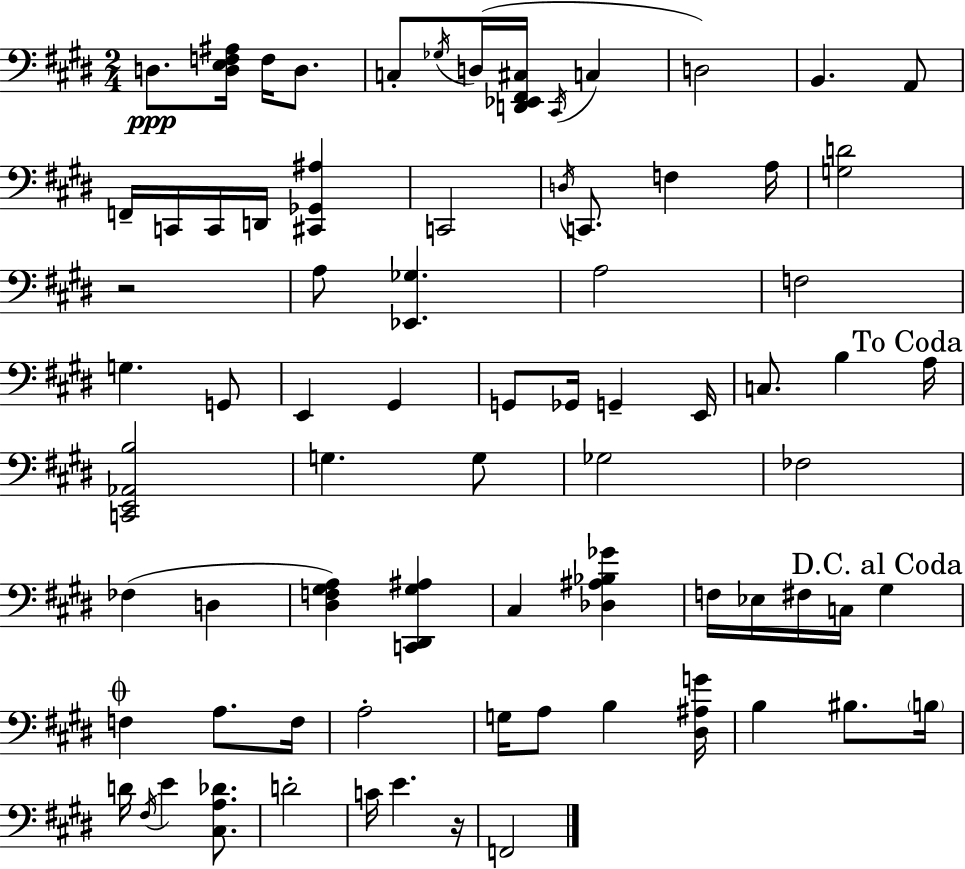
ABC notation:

X:1
T:
M:2/4
L:1/8
K:E clef=bass
!ppp!=D,3/2 [=D,E,=F,^A,]/2 =F,/2 =D,3/2 | .=C, {/_G,/2} (=D,/2 [=D,,_E,,F,,^C,]/2 {/^C,,/2} =C,2 | =D,4) | B,,3 A,, |
!tenuto!=F,,/2 =C,,/2 =C,,/2 =D,,/2 [^C,,_G,,^A,]2 | =C,,4 | {/=D,/2} =C,,3/2 =F,2 A,/2 | [=G,=D]4 |
z4 | A, [_E,,_G,]3 | A,4 | =F,4 |
=G,3 =G,, | E,,2 G,,2 | =G,, _G,,/2 !tenuto!=G,,2 E,,/2 | =C,3/2 B,2 A,/2 "^To Coda"|
[=C,,E,,_A,,B,]4 | =G,3 =G, | _G,4 | _F,4 |
(_F,2 =D,2 | [D,=F,G,A,]2) [=C,,D,,G,^A,]2 | C,2 [_D,^A,_B,_G]2 | =F,/2 _E,/2 ^F,/2 =C,/2 G,2 "^D.C. al Coda"|
!coda!=F,2 A,3/2 =F,/2 | .A,4 | =G,/2 A, B,2 [D,^A,=G]/2 | B,2 ^B,3/2 =B,/2 |
=D/2 {/F,/2} E2 [C,A,_D]3/2 | .=D4 | =C/2 E3 z/2 | =F,,4 |]